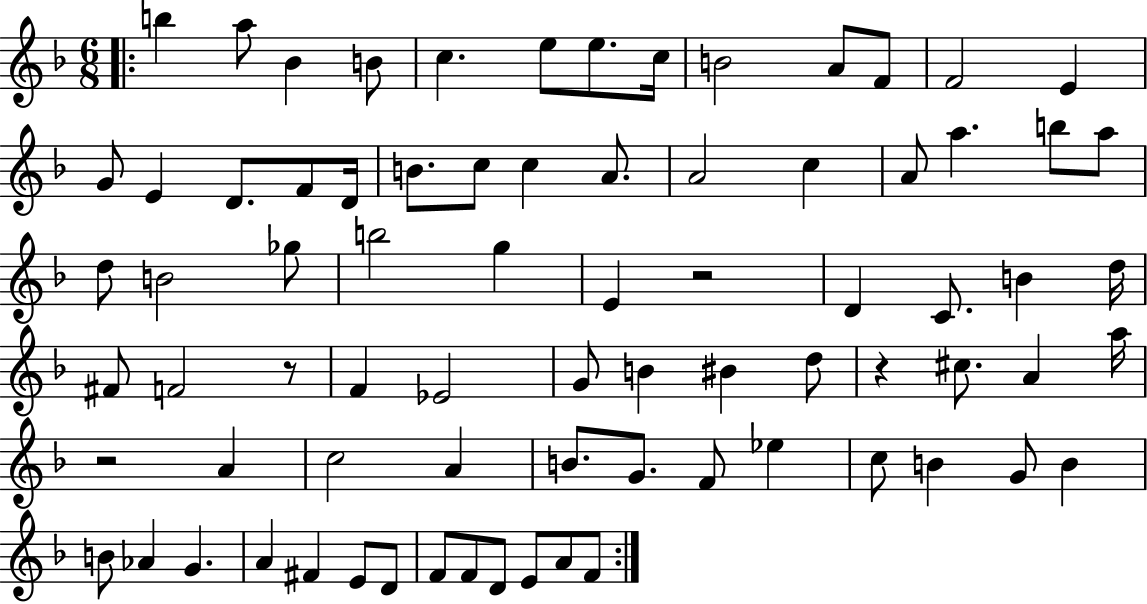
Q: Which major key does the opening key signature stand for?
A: F major